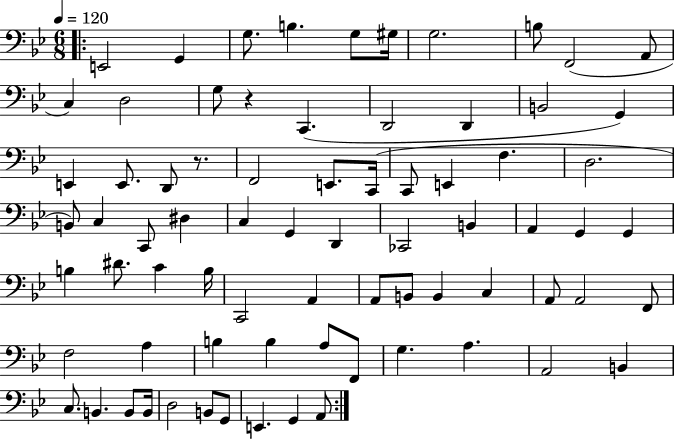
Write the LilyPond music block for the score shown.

{
  \clef bass
  \numericTimeSignature
  \time 6/8
  \key bes \major
  \tempo 4 = 120
  \repeat volta 2 { \bar ".|:" e,2 g,4 | g8. b4. g8 gis16 | g2. | b8 f,2( a,8 | \break c4) d2 | g8 r4 c,4.( | d,2 d,4 | b,2 g,4) | \break e,4 e,8. d,8 r8. | f,2 e,8. c,16( | c,8 e,4 f4. | d2. | \break b,8) c4 c,8 dis4 | c4 g,4 d,4 | ces,2 b,4 | a,4 g,4 g,4 | \break b4 dis'8. c'4 b16 | c,2 a,4 | a,8 b,8 b,4 c4 | a,8 a,2 f,8 | \break f2 a4 | b4 b4 a8 f,8 | g4. a4. | a,2 b,4 | \break c8. b,4. b,8 b,16 | d2 b,8 g,8 | e,4. g,4 a,8 | }
}